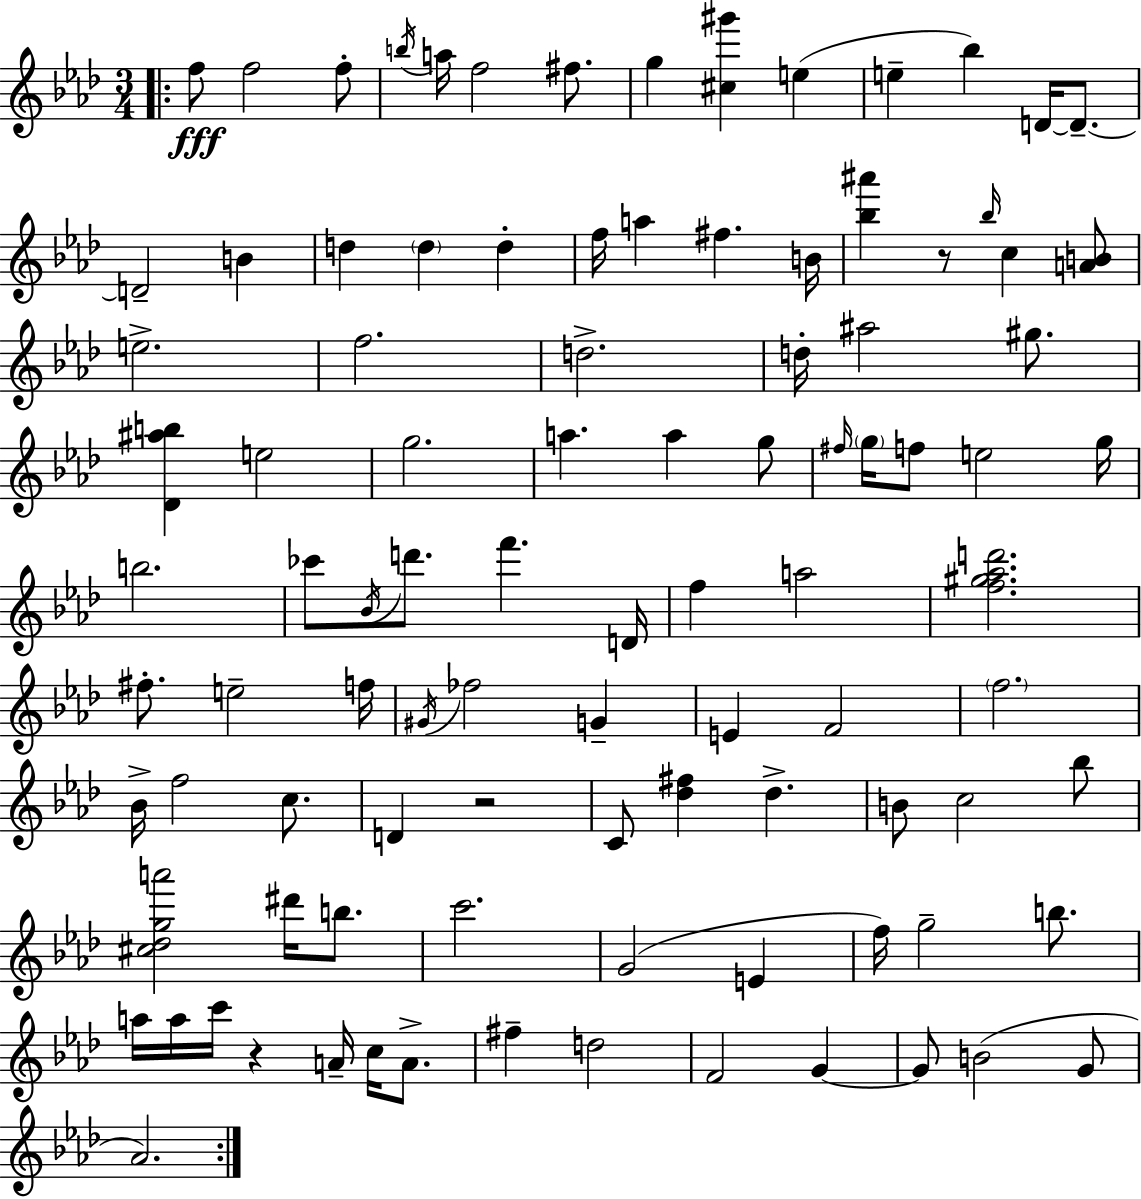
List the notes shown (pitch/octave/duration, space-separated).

F5/e F5/h F5/e {B5/s} A5/s F5/h F#5/e. G5/q [C#5,G#6]/q E5/q E5/q Bb5/q D4/s D4/e. D4/h B4/q D5/q D5/q D5/q F5/s A5/q F#5/q. B4/s [Bb5,A#6]/q R/e {Bb5/s} C5/q [A4,B4]/e E5/h. F5/h. D5/h. D5/s A#5/h G#5/e. [Db4,A#5,B5]/q E5/h G5/h. A5/q. A5/q G5/e {F#5/s} G5/s F5/e E5/h G5/s B5/h. Cb6/e {Bb4/s} D6/e. F6/q. D4/s F5/q A5/h [F5,G#5,Ab5,D6]/h. F#5/e. E5/h F5/s {G#4/s} Fb5/h G4/q E4/q F4/h F5/h. Bb4/s F5/h C5/e. D4/q R/h C4/e [Db5,F#5]/q Db5/q. B4/e C5/h Bb5/e [C#5,Db5,G5,A6]/h D#6/s B5/e. C6/h. G4/h E4/q F5/s G5/h B5/e. A5/s A5/s C6/s R/q A4/s C5/s A4/e. F#5/q D5/h F4/h G4/q G4/e B4/h G4/e Ab4/h.